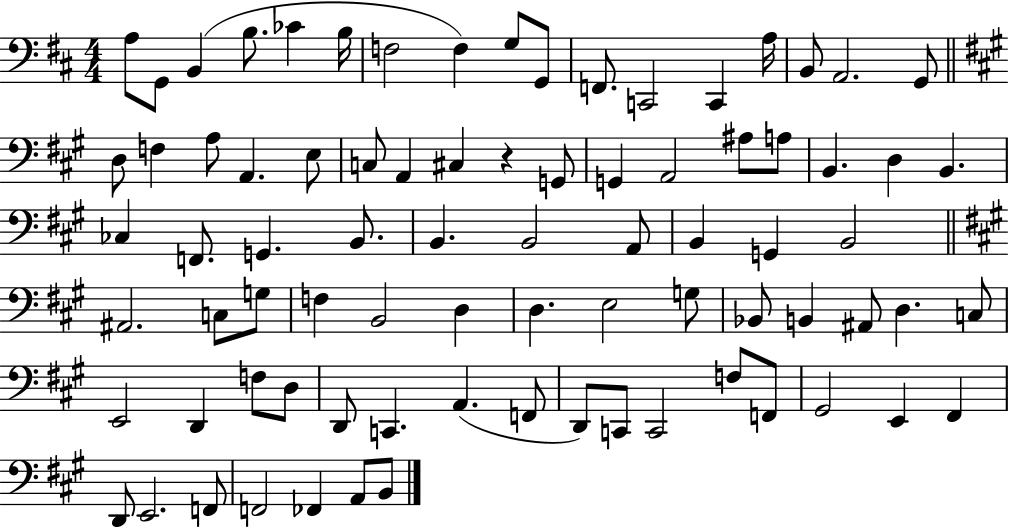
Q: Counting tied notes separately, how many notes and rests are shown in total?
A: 81